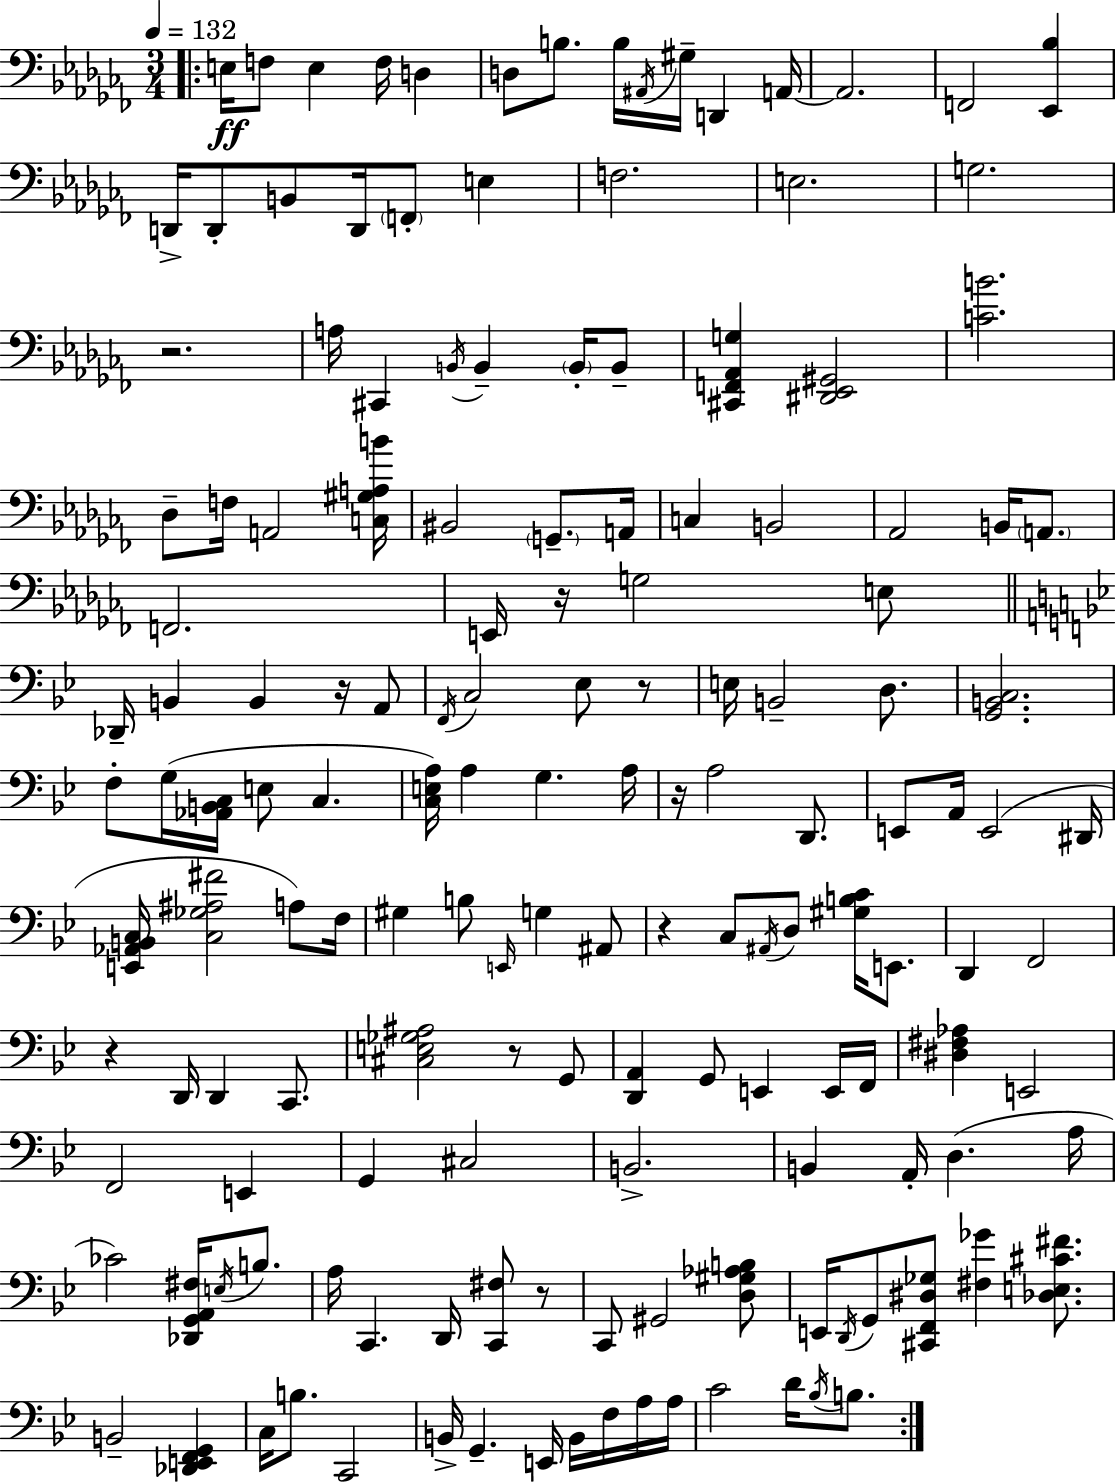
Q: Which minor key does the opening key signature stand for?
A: Ab minor